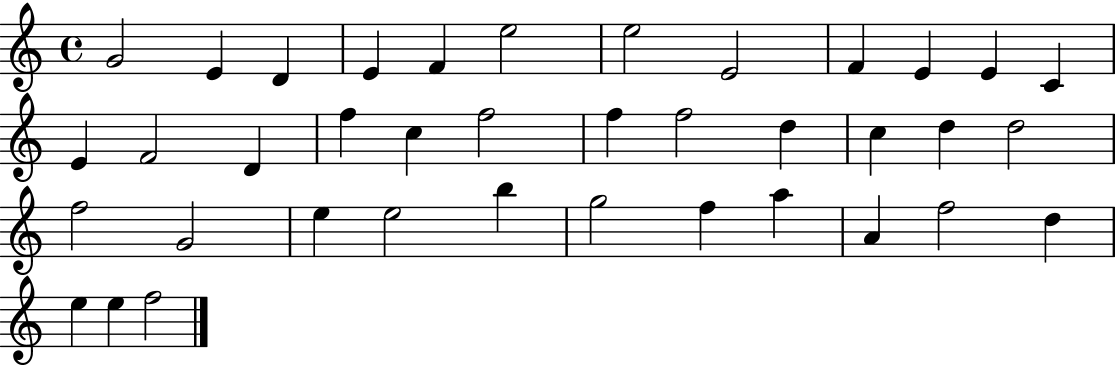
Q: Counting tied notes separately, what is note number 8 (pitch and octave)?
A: E4